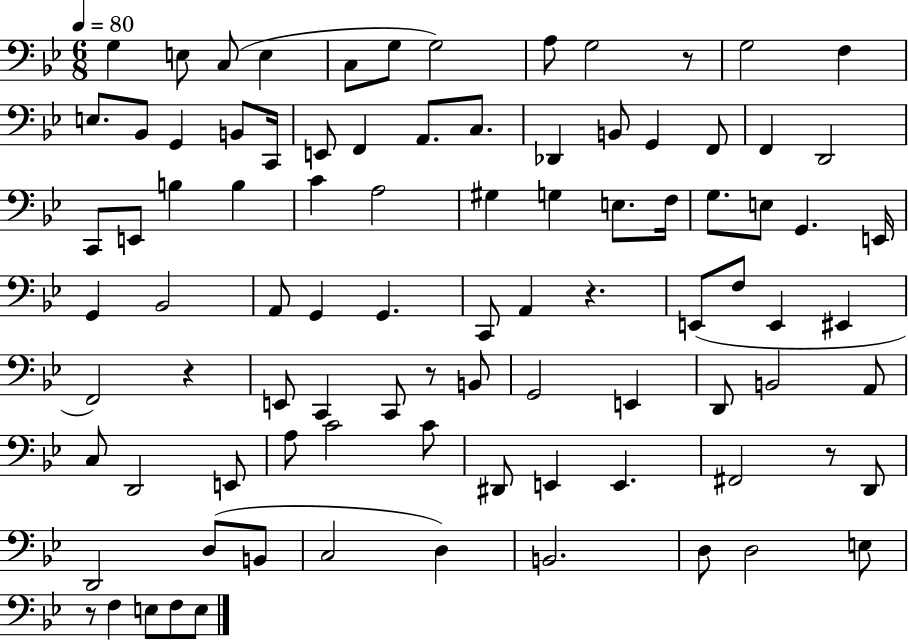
X:1
T:
M:6/8
L:1/8
Q:1/4=80
K:Bb clef=bass
G,2 =E, (C, =E,2 | C, G, G,4) | A, G,4 z | G,4 F,2 |
=E,3/2 B,, G,,2 =B,, C,,/2 | =E,, F,,2 A,,3/2 C,3/2 | _D,,2 =B,, G,,2 F,, | F,,2 D,,4 |
C,, =E,, =B,2 =B,2 | C2 A,4 | ^G,2 =G,2 =E,3/2 F,/2 | G,3/2 =E, G,,3 =E,,/2 |
G,,2 B,,4 | A,, G,,2 G,,3 | C,, A,,2 z3 | (=E,, F, =E,,2 ^E,,2 |
F,,4) z2 | =E,, C,,2 C,, z =B,, | G,,4 =E,,2 | D,, =B,,4 A,, |
C, D,,4 =E,, | A, C4 C | ^D,, =E,,2 =E,,3 | ^F,,4 z D,, |
D,,4 (D, =B,, | C,4 D,2) | =B,,6 | D, D,4 =E, |
z F,2 =E, F, =E, |]